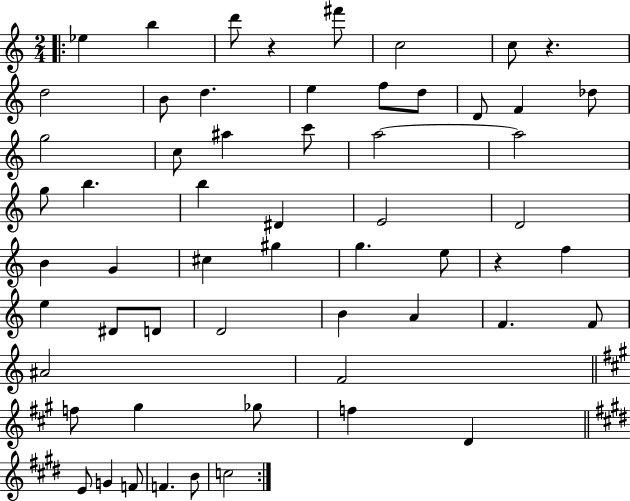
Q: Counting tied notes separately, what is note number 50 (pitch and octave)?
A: E4